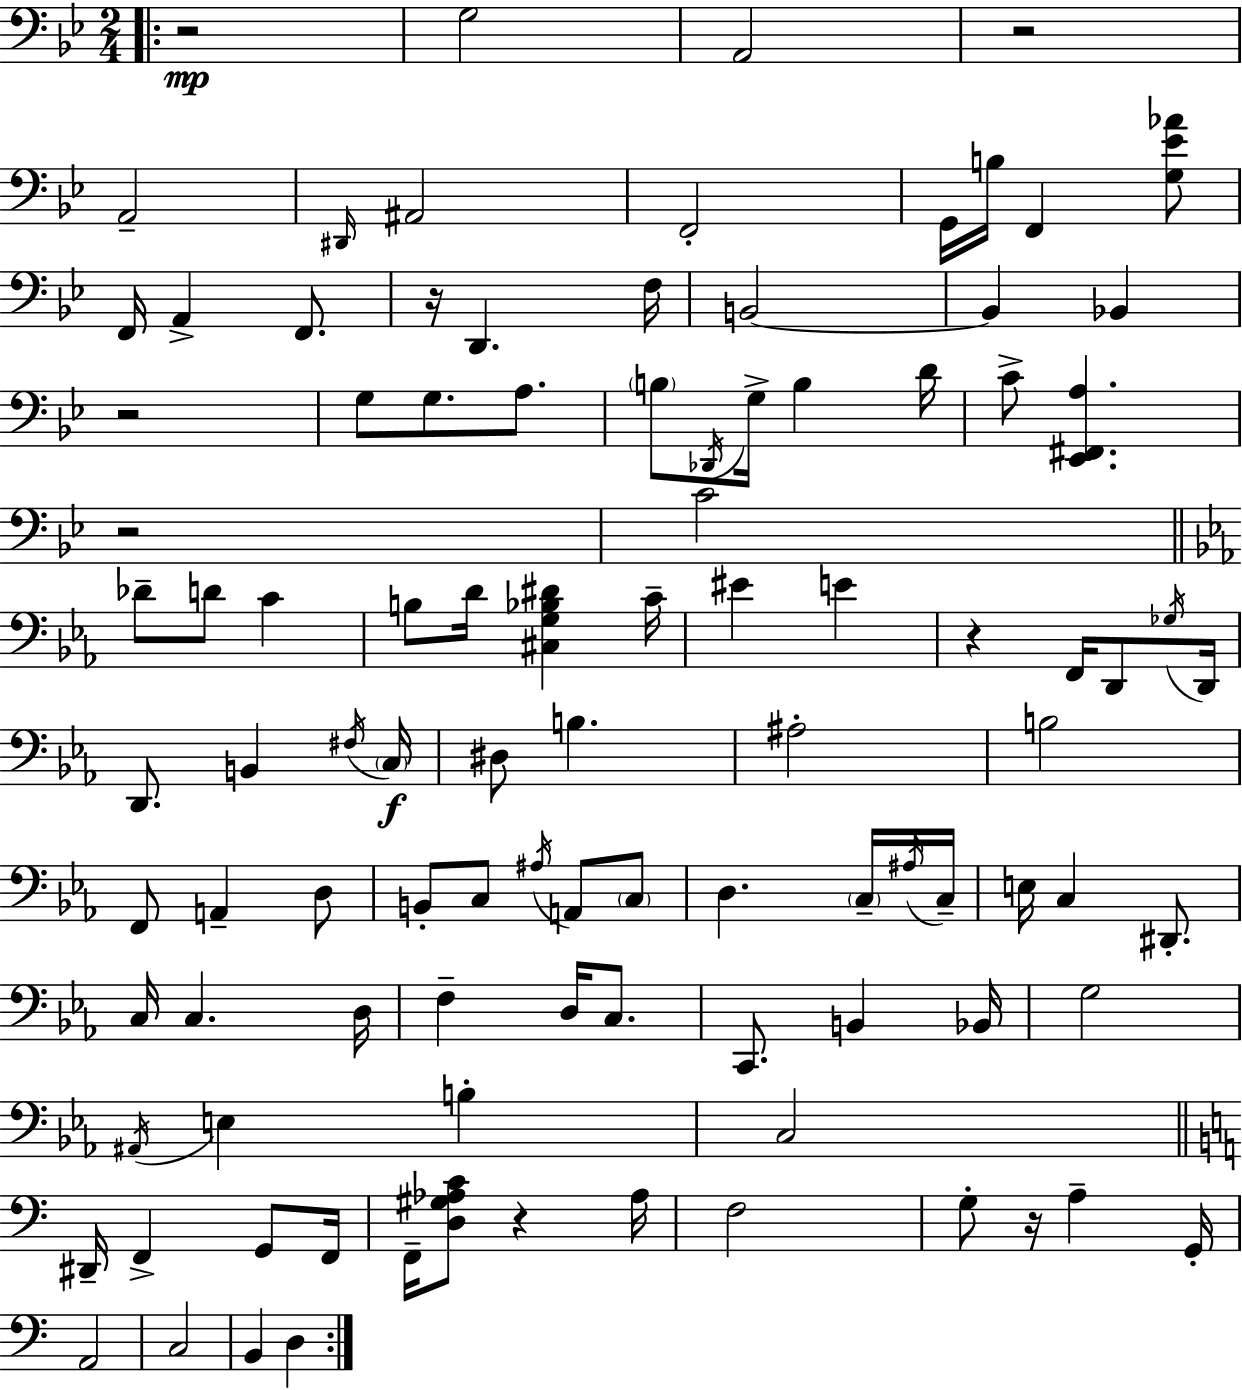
X:1
T:
M:2/4
L:1/8
K:Gm clef=bass
|: !mp!z4 | G,4 | A,,4 | z4 |
!tenuto!A,,4 | {^D,,/2} ^A,,4 | .F,,4 | G,,/2 =B,/2 F,,2 [G,E_A] |
F,,/2 !accent!A,,2 F,,3/2 | z/2 D,,3 F,/2 | =B,,4- | =B,,2 _B,,2 |
z4 | G, G,3/2 A,3/2 | =B, {/_D,,/2} !accent!G,/2 =B,2 =D/2 | !accent!C [E,,^F,,A,]3 |
z4 | C4 ||
K:Cm clef=bass
!tenuto!_D =D C2 | =B, D/2 [^C,G,_B,^D]2 !tenuto!=C/2 | ^E2 =E2 | z2 F,,/2 D,, {/_G,/2} D,,/2 |
D,,3/2 =B,,2 {/^F,/2} !f!C,/2 | ^D, =B,3 | .^A,4 | =B,4 |
F,, !tenuto!=A,,2 D, | .=B,, C, {/^A,/2} =A,, C, | D,3 !tenuto!C,/2 {/^A,/2} !tenuto!C,/2 | =E,/2 C,2 .^D,,3/2 |
C,/2 C,3 D,/2 | !tenuto!F,2 D,/2 C,3/2 | C,,3/2 =B,,2 _B,,/2 | G,4 |
{/^A,,/2} =E,2 .=B,2 | C,4 ||
K:C clef=bass
!tenuto!^D,,/2 !accent!F,,2 G,, F,,/2 | !tenuto!F,,/2 [D,^G,_A,C] z2 _A,/2 | F,4 | .G, z/2 !tenuto!A,2 .G,,/2 |
A,,4 | C,4 | B,,2 D,2 :|